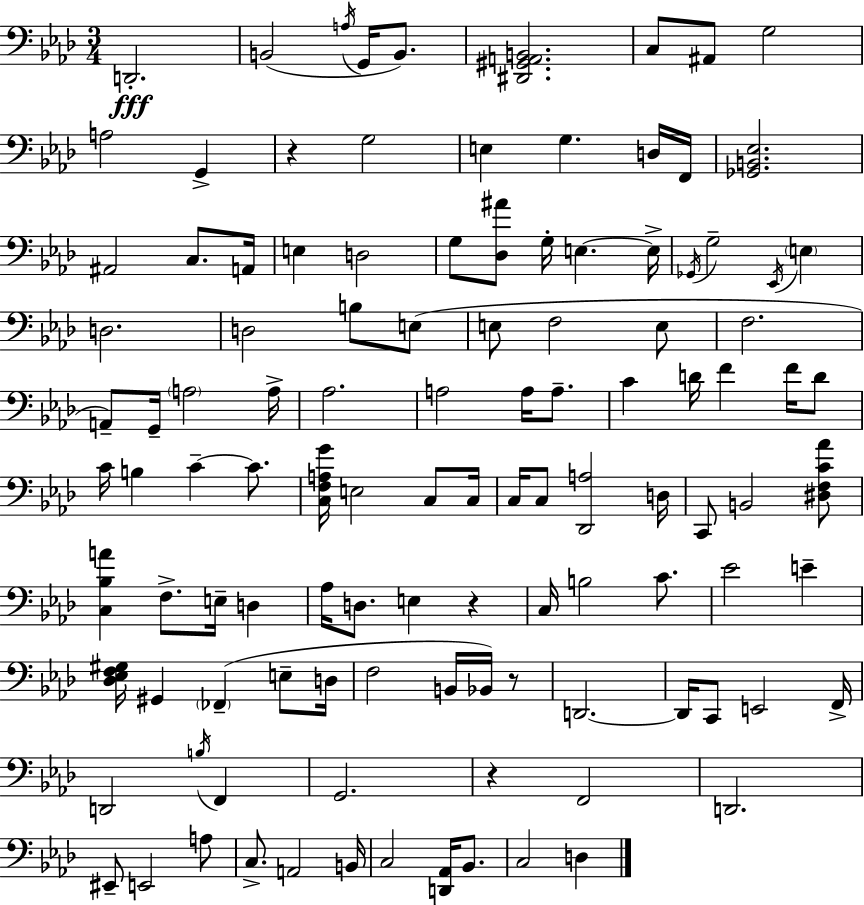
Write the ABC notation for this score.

X:1
T:
M:3/4
L:1/8
K:Ab clef=bass
!fff!.=D,,6 | (=B,,4 {/=A,/2} G,,/2 =B,,3/2) | [^D,,^G,,=A,,=B,,]6 | C, ^A,, G,4 |
=A,4 !accent!G,,2 | z2 G,4 | =E,2 G,3 =D,/2 F,,/2 | [_G,,=B,,E,]6 |
^A,,4 C,3/2 =A,,/2 | =E,2 =D,4 | G, [D,^A] .G,/2 =E,3- !accent!=E,/2 | {/_G,,/2} !tenuto!=G,4 {/E,,/2} =E,2 |
=D,6 | =D,4 =B, (=E, | =E, F,4 =E, | F,6 |
!tenuto!=A,,) !tenuto!G,,/2 =A,4 !accent!=A,/2 | A,6 | =A,4 =A,/2 !tenuto!=A,3/2 | C2 =D/2 F2 F/2 =D |
C/2 =B,2 !tenuto!C2- C3/2 | [C,F,=A,G]/2 =E,4 C, C,/2 | C,/2 C, [D,,=A,]4 =D,/2 | C,, =B,,4 [^D,F,CA] |
[C,B,=A]2 !accent!F,3/2 !tenuto!=E,/2 =D,2 | A,/2 =D,3/2 =E,2 z2 | C,/2 =B,4 C3/2 | E4 !tenuto!=E2 |
[D,E,F,^G,]/2 ^G,,2 (!tenuto!_F,,2 !tenuto!=E, =D,/2 | F,4 =B,,/2 _B,,/2) z | =D,,6- | =D,,/2 C,, =E,,4 !accent!F,,/2 |
=D,,4 {/=B,/2} F,,2 | G,,6 | z2 F,,4 | =D,,6 |
!tenuto!^E,, =E,,4 =A, | !accent!C,3/2 =A,,4 =B,,/2 | C,4 [=D,,A,,]/2 B,,3/2 | C,4 =D,2 |]